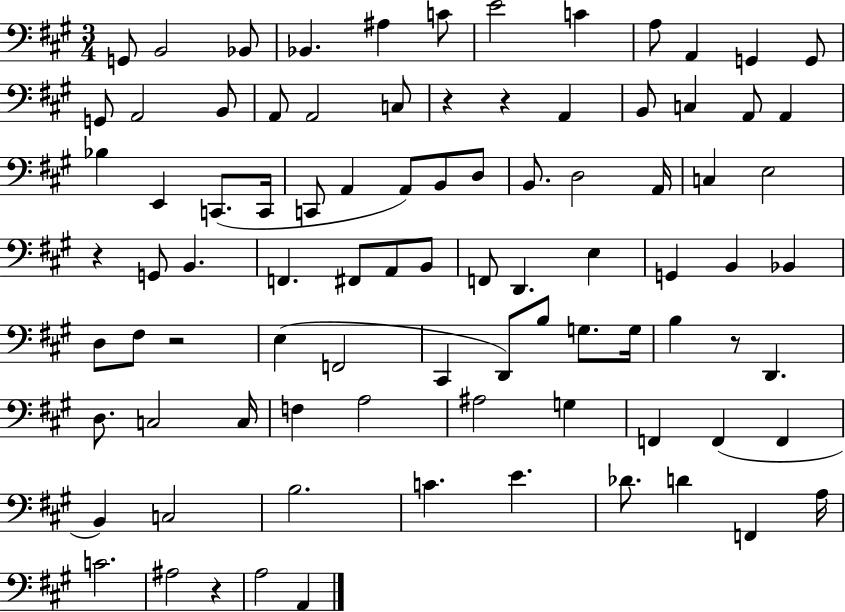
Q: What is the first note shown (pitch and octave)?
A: G2